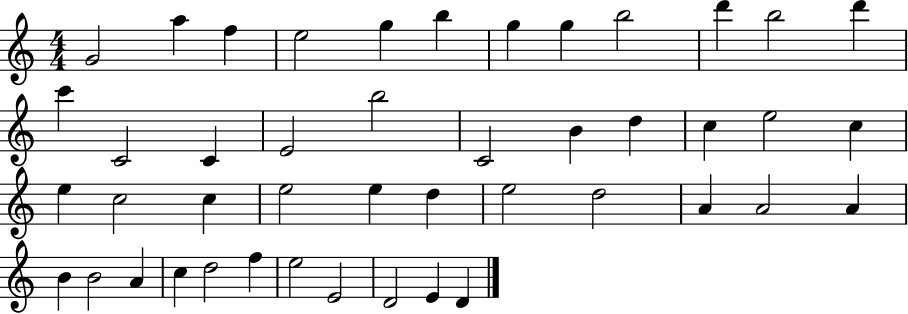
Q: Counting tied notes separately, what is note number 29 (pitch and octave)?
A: D5